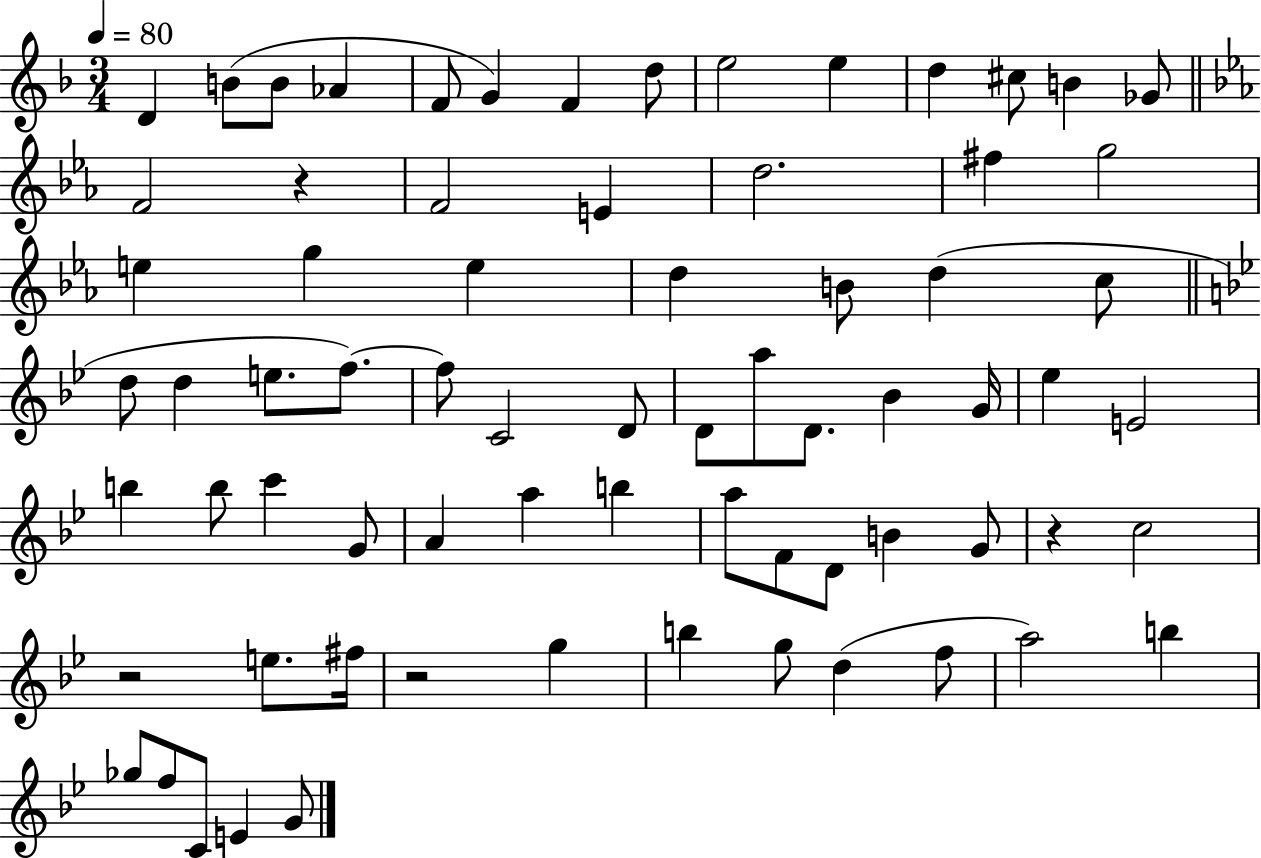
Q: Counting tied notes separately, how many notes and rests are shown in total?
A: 72